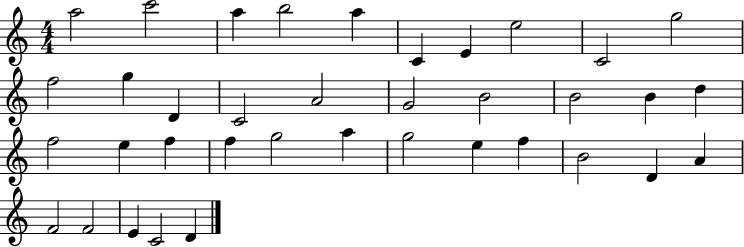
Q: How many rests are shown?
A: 0